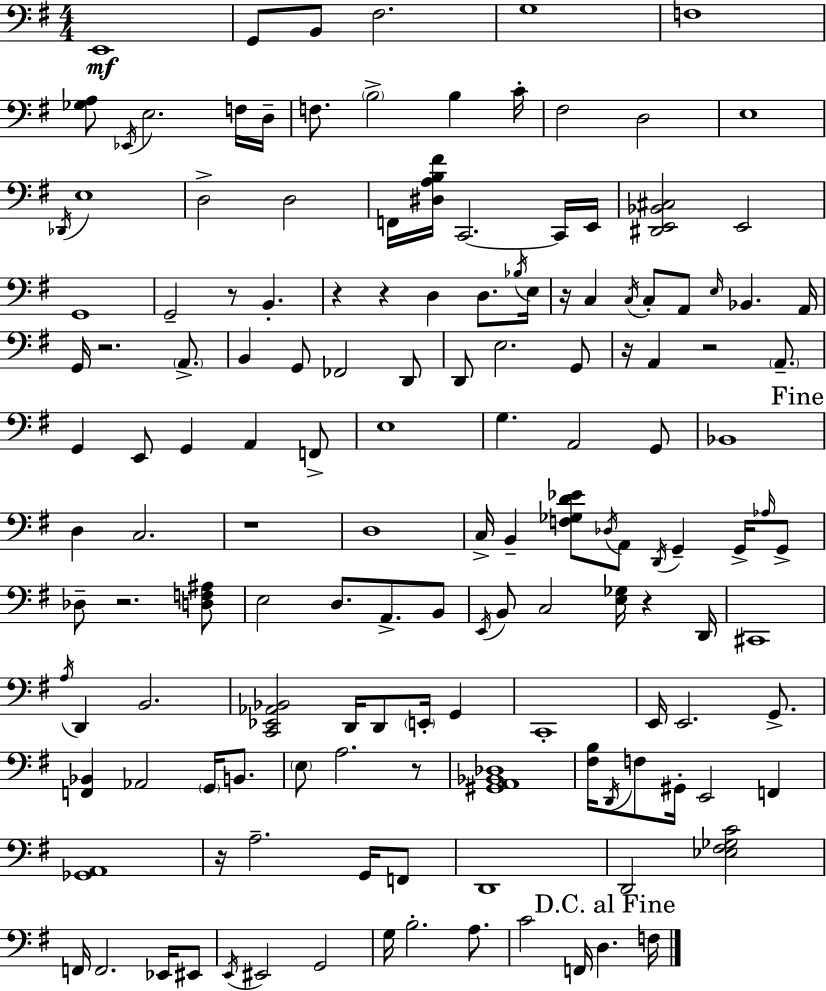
E2/w G2/e B2/e F#3/h. G3/w F3/w [Gb3,A3]/e {Eb2/s} E3/h. F3/s D3/s F3/e. B3/h B3/q C4/s F#3/h D3/h E3/w {Db2/s} E3/w D3/h D3/h F2/s [D#3,A3,B3,F#4]/s C2/h. C2/s E2/s [D#2,E2,Bb2,C#3]/h E2/h G2/w G2/h R/e B2/q. R/q R/q D3/q D3/e. {Bb3/s} E3/s R/s C3/q {C3/s} C3/e A2/e {E3/s} Bb2/q. A2/s G2/s R/h. A2/e. B2/q G2/e Fb2/h D2/e D2/e E3/h. G2/e R/s A2/q R/h A2/e. G2/q E2/e G2/q A2/q F2/e E3/w G3/q. A2/h G2/e Bb2/w D3/q C3/h. R/w D3/w C3/s B2/q [F3,Gb3,D4,Eb4]/e {Db3/s} A2/e {D2/s} G2/q G2/s {Ab3/s} G2/e Db3/e R/h. [D3,F3,A#3]/e E3/h D3/e. A2/e. B2/e {E2/s} B2/e C3/h [E3,Gb3]/s R/q D2/s C#2/w {A3/s} D2/q B2/h. [C2,Eb2,Ab2,Bb2]/h D2/s D2/e E2/s G2/q C2/w E2/s E2/h. G2/e. [F2,Bb2]/q Ab2/h G2/s B2/e. E3/e A3/h. R/e [G#2,A2,Bb2,Db3]/w [F#3,B3]/s {D2/s} F3/e G#2/s E2/h F2/q [Gb2,A2]/w R/s A3/h. G2/s F2/e D2/w D2/h [Eb3,F#3,Gb3,C4]/h F2/s F2/h. Eb2/s E#2/e {E2/s} E#2/h G2/h G3/s B3/h. A3/e. C4/h F2/s D3/q. F3/s